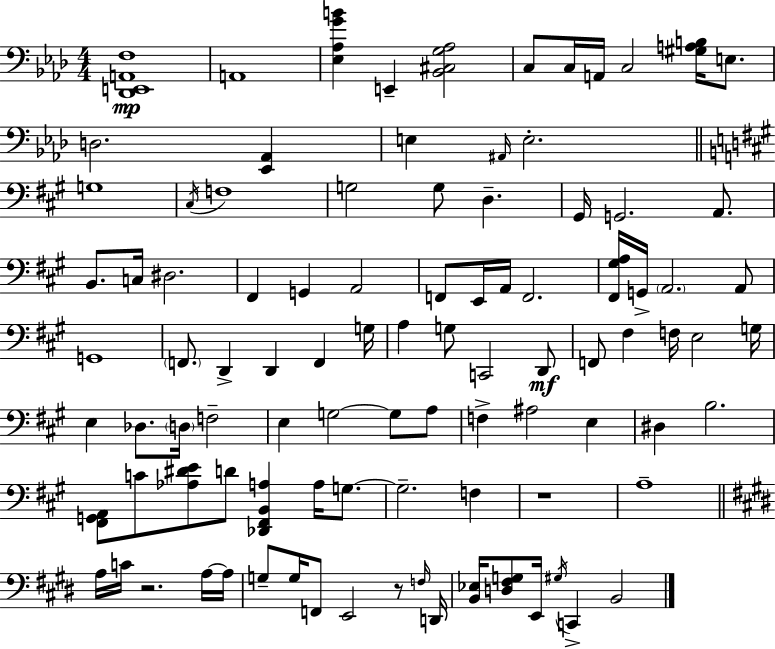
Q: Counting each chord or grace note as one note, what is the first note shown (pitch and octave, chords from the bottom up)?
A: [Db2,E2,A2,F3]